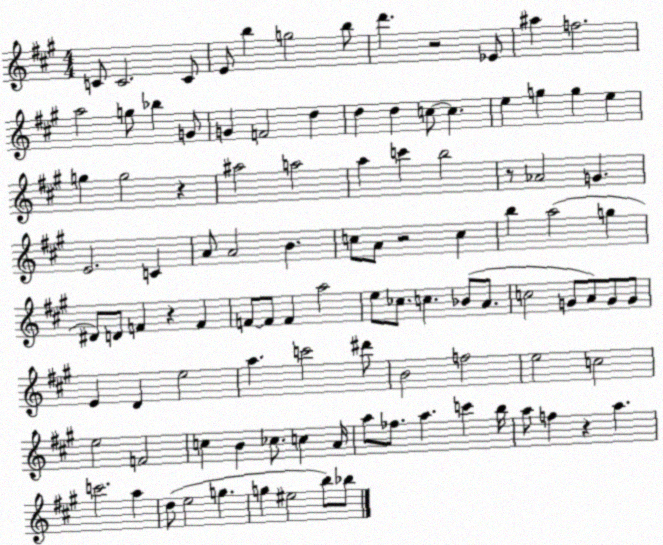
X:1
T:
M:4/4
L:1/8
K:A
=C =C6 =C | E b2 =g4 b | d'3 z4 _E | ^a2 =f6 |
a4 =g _b2 =G | =G2 =F4 d2 | d2 d2 =c- =c3 | e2 =g2 =g2 e2 |
=g2 =g4 z2 | ^a4 =a4 | a2 =c'2 b4 | z _A4 =G3 |
E6 =C2 | A A4 B3 | =c A z4 =c2 | b2 (a4 =g2 |
^D) =D =F2 z2 =F2 | =F- =F =F2 a4 | e _c3/2 =c3 (_B A3/2 | =c4 =G A) =G =G |
E2 D2 e4 | a3 =c'4 ^d' | B4 =f4 | e4 =c4 |
e4 =F4 | =c2 B2 _c3/2 =c2 A/2 | a _f3/2 a3 =c'2 b/2 | a =f2 z2 a3 |
=c'6 a2 | (d e4 =g3 | =g2 ^e4 b) _b |]